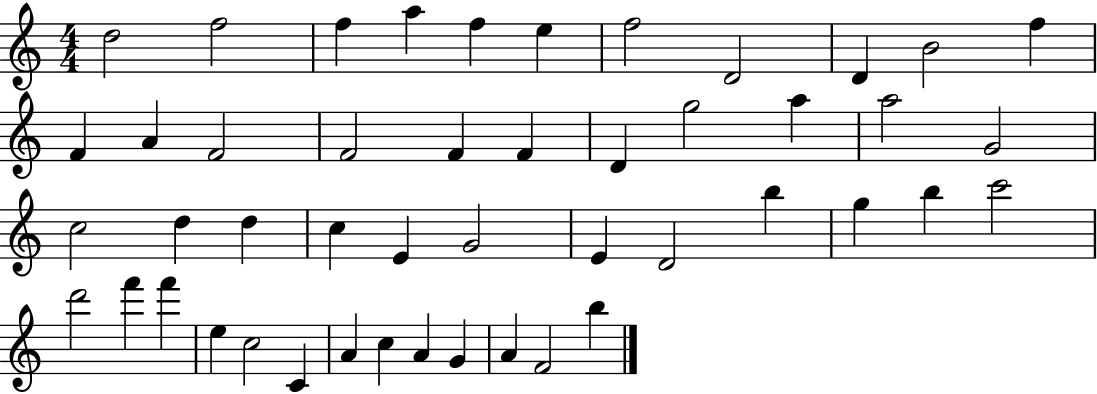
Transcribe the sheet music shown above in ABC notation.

X:1
T:
M:4/4
L:1/8
K:C
d4 f4 | f2 a2 f2 e2 | f4 D4 | D2 B4 f2 |
F2 A2 F4 | F4 F2 F2 | D2 g4 a2 | a4 G4 |
c4 d2 d2 | c2 E2 G4 | E2 D4 b2 | g2 b2 c'4 |
d'4 f'2 f'2 | e2 c4 C2 | A2 c2 A2 G2 | A2 F4 b2 |]